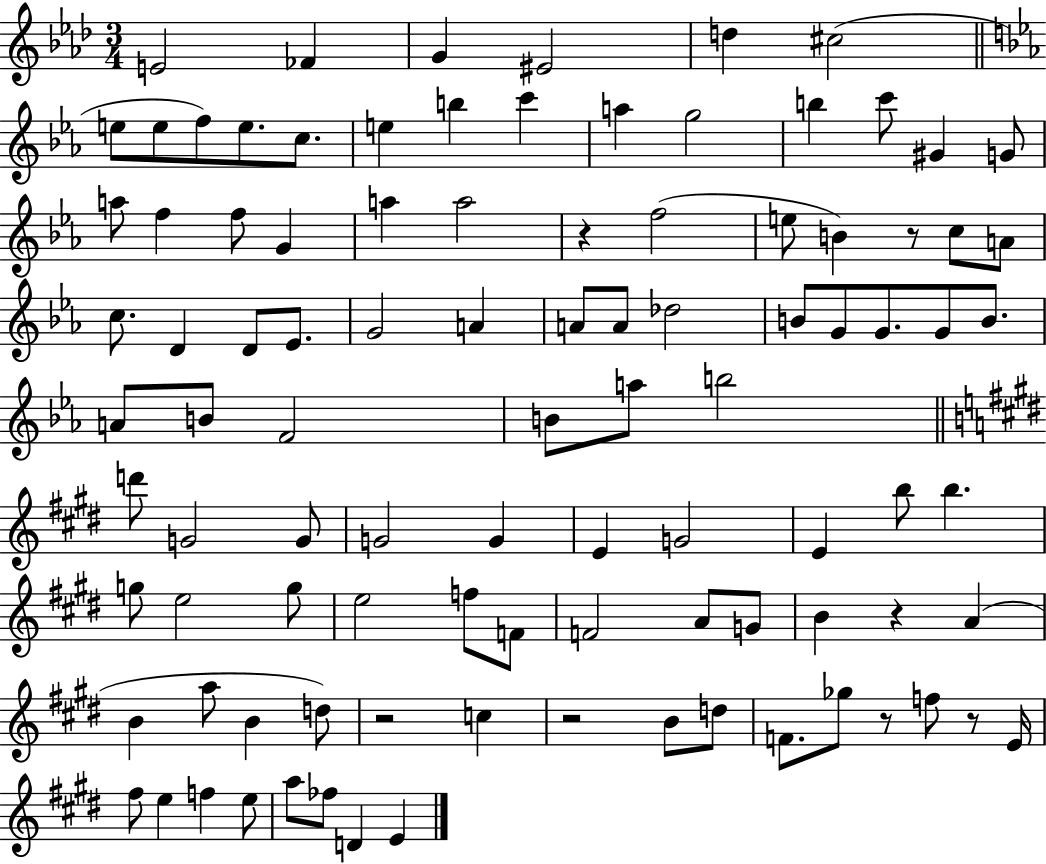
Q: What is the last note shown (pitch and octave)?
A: E4